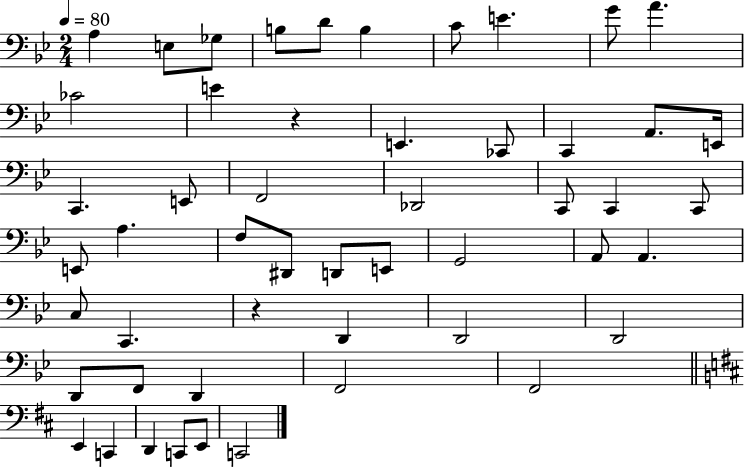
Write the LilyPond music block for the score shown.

{
  \clef bass
  \numericTimeSignature
  \time 2/4
  \key bes \major
  \tempo 4 = 80
  a4 e8 ges8 | b8 d'8 b4 | c'8 e'4. | g'8 a'4. | \break ces'2 | e'4 r4 | e,4. ces,8 | c,4 a,8. e,16 | \break c,4. e,8 | f,2 | des,2 | c,8 c,4 c,8 | \break e,8 a4. | f8 dis,8 d,8 e,8 | g,2 | a,8 a,4. | \break c8 c,4. | r4 d,4 | d,2 | d,2 | \break d,8 f,8 d,4 | f,2 | f,2 | \bar "||" \break \key d \major e,4 c,4 | d,4 c,8 e,8 | c,2 | \bar "|."
}